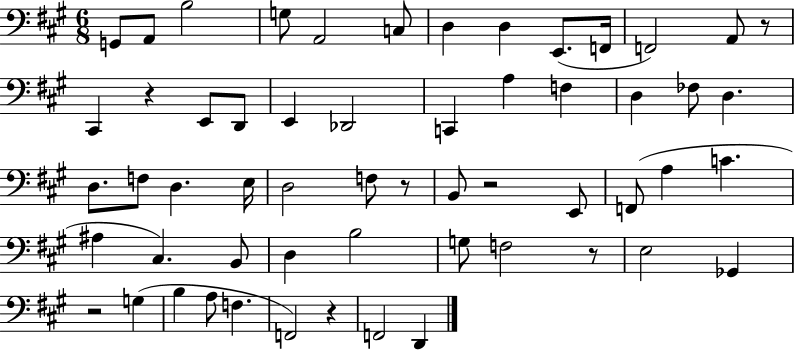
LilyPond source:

{
  \clef bass
  \numericTimeSignature
  \time 6/8
  \key a \major
  g,8 a,8 b2 | g8 a,2 c8 | d4 d4 e,8.( f,16 | f,2) a,8 r8 | \break cis,4 r4 e,8 d,8 | e,4 des,2 | c,4 a4 f4 | d4 fes8 d4. | \break d8. f8 d4. e16 | d2 f8 r8 | b,8 r2 e,8 | f,8( a4 c'4. | \break ais4 cis4.) b,8 | d4 b2 | g8 f2 r8 | e2 ges,4 | \break r2 g4( | b4 a8 f4. | f,2) r4 | f,2 d,4 | \break \bar "|."
}